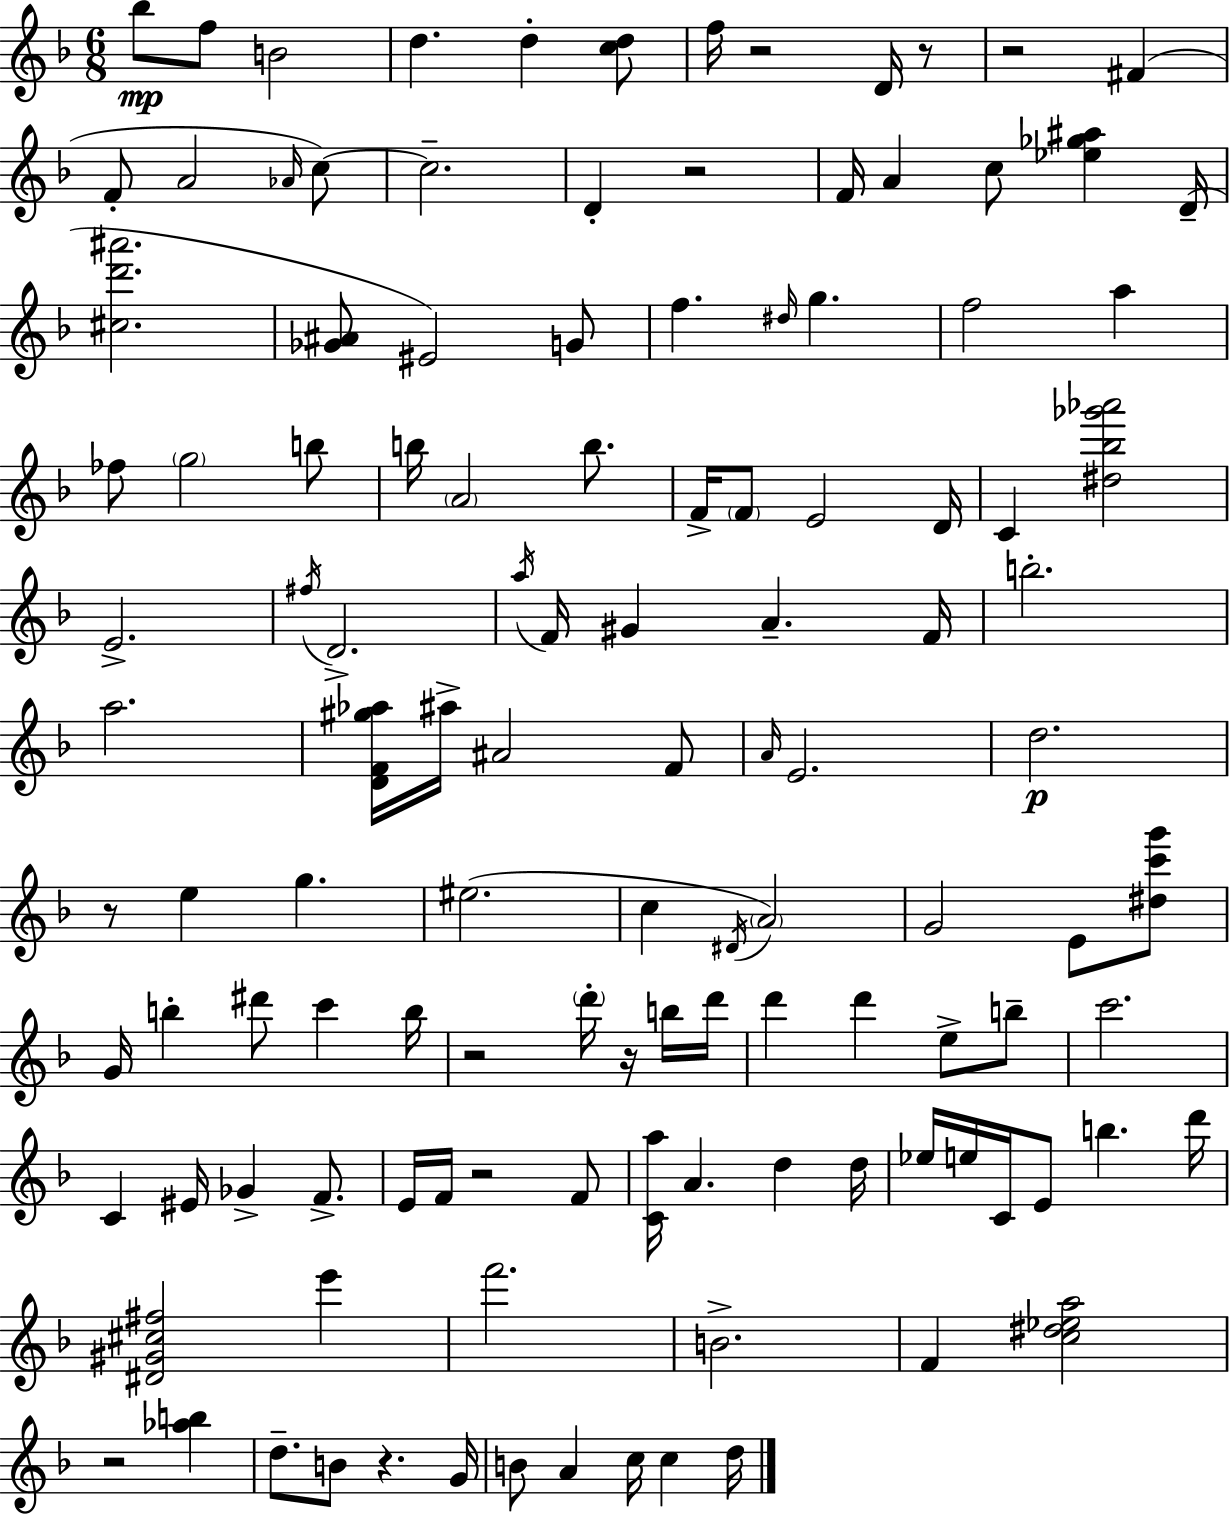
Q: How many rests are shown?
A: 10